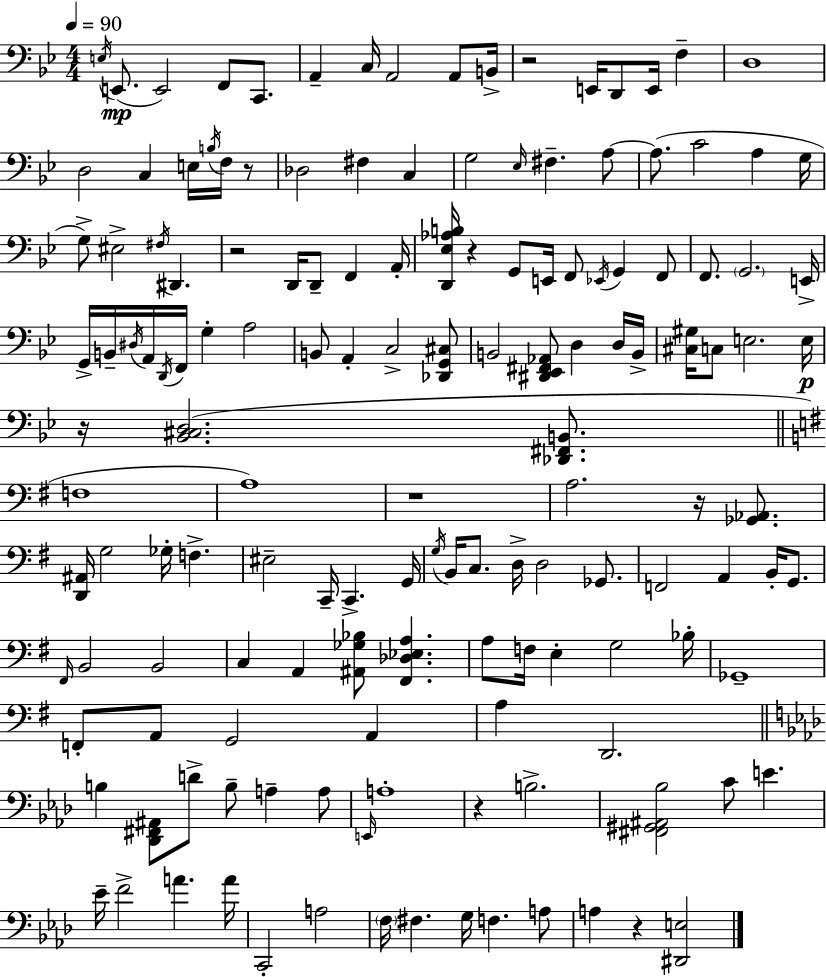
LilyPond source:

{
  \clef bass
  \numericTimeSignature
  \time 4/4
  \key g \minor
  \tempo 4 = 90
  \acciaccatura { e16 }(\mp e,8. e,2) f,8 c,8. | a,4-- c16 a,2 a,8 b,16-> | r2 e,16 d,8 e,16 f4-- | d1 | \break d2 c4 e16 \acciaccatura { b16 } f16 r8 | des2 fis4 c4 | g2 \grace { ees16 } fis4.-- a8~ | a8.( c'2 a4 g16 | \break g8->) eis2-> \acciaccatura { fis16 } dis,4. | r2 d,16 d,8-- f,4 a,16-. | <d, ees aes b>16 r4 g,8 e,16 f,8 \acciaccatura { ees,16 } g,4 f,8 | f,8. \parenthesize g,2. e,16-> | \break g,16-> b,16-- \acciaccatura { dis16 } a,16 \acciaccatura { d,16 } f,16 g4-. a2 | b,8 a,4-. c2-> <des, g, cis>8 | b,2 <dis, ees, fis, aes,>8 d4 d16 b,16-> | <cis gis>16 c8 e2. e16\p | \break r16 <bes, cis d>2.( <des, fis, b,>8. | \bar "||" \break \key g \major f1 | a1) | r1 | a2. r16 <ges, aes,>8. | \break <d, ais,>16 g2 ges16-. f4.-> | eis2-- c,16-- c,4.-> g,16 | \acciaccatura { g16 } b,16 c8. d16-> d2 ges,8. | f,2 a,4 b,16-. g,8. | \break \grace { fis,16 } b,2 b,2 | c4 a,4 <ais, ges bes>8 <fis, des ees a>4. | a8 f16 e4-. g2 bes16-. | ges,1-- | \break f,8-. a,8 g,2 a,4 | a4 d,2. | \bar "||" \break \key f \minor b4 <des, fis, ais,>8 d'8-> b8-- a4-- a8 | \grace { e,16 } a1-. | r4 b2.-> | <fis, gis, ais, bes>2 c'8 e'4. | \break ees'16-- f'2-> a'4. a'16 | c,2-. a2 | \parenthesize f16 fis4. g16 f4. a8 | a4 r4 <dis, e>2 | \break \bar "|."
}